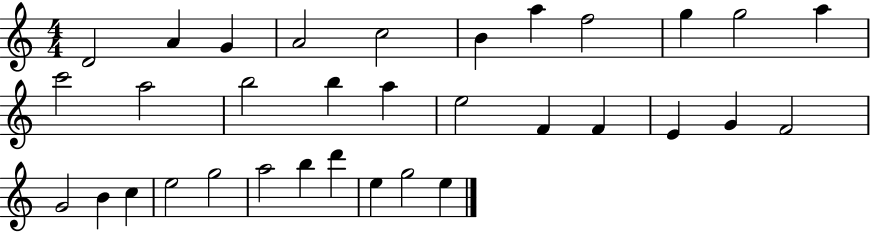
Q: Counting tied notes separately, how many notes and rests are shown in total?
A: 33